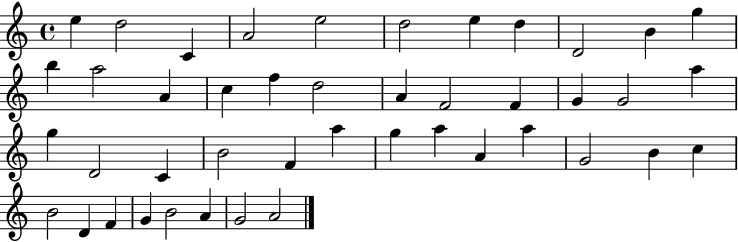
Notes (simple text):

E5/q D5/h C4/q A4/h E5/h D5/h E5/q D5/q D4/h B4/q G5/q B5/q A5/h A4/q C5/q F5/q D5/h A4/q F4/h F4/q G4/q G4/h A5/q G5/q D4/h C4/q B4/h F4/q A5/q G5/q A5/q A4/q A5/q G4/h B4/q C5/q B4/h D4/q F4/q G4/q B4/h A4/q G4/h A4/h